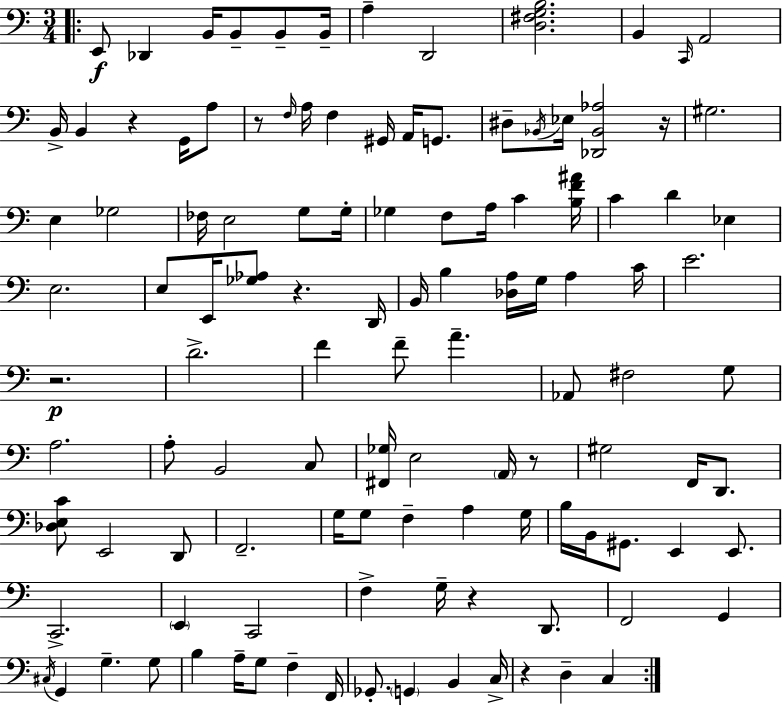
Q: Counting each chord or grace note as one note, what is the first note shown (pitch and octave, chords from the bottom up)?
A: E2